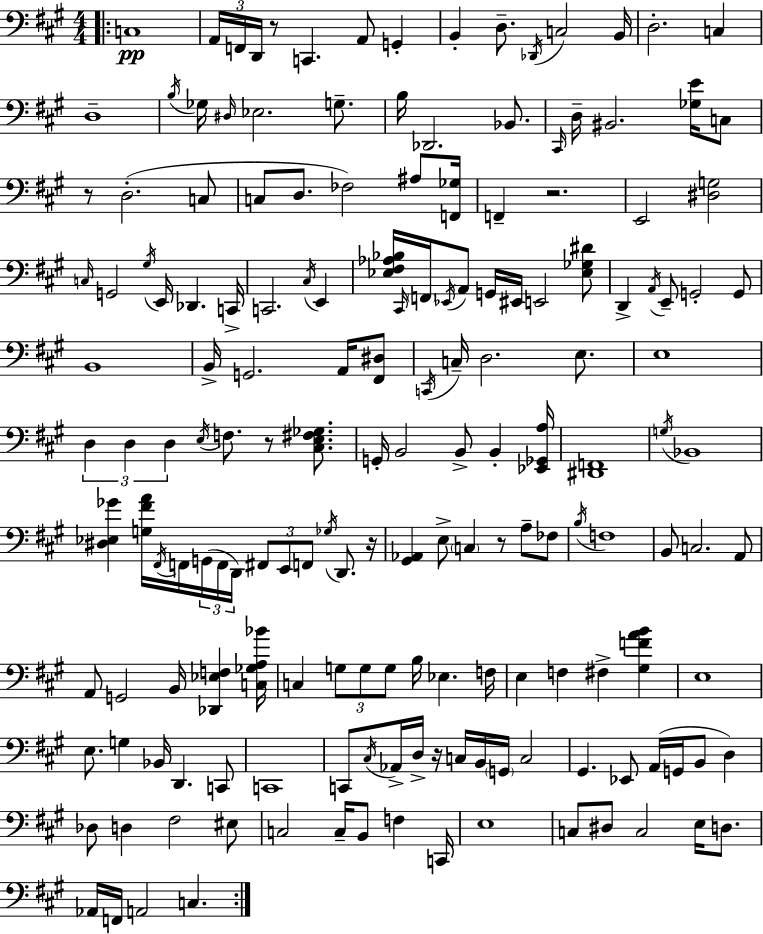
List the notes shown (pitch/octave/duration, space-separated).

C3/w 3(A2/s F2/s D2/s) R/e C2/q. A2/e G2/q B2/q D3/e. {Db2/s} C3/h B2/s D3/h. C3/q D3/w {B3/s} Gb3/s {D#3/s} Eb3/h. G3/e. B3/s Db2/h. Bb2/e. {C#2/s} D3/s B#2/h. [Gb3,E4]/s C3/e R/e D3/h. C3/e C3/e D3/e. Fb3/h A#3/e [F2,Gb3]/s F2/q R/h. E2/h [D#3,G3]/h {C3/s} G2/h {G#3/s} E2/s Db2/q. C2/s C2/h. {C#3/s} E2/q [Eb3,F#3,Ab3,Bb3]/s {C#2/s} F2/s {Eb2/s} A2/e G2/s E#2/s E2/h [Eb3,Gb3,D#4]/e D2/q {A2/s} E2/e G2/h G2/e B2/w B2/s G2/h. A2/s [F#2,D#3]/e {C2/s} C3/s D3/h. E3/e. E3/w 3(D3/q D3/q D3/q) {E3/s} F3/e. R/e [C#3,E3,F#3,Gb3]/e. G2/s B2/h B2/e B2/q [Eb2,Gb2,A3]/s [D#2,F2]/w {G3/s} Bb2/w [D#3,Eb3,Gb4]/q [G3,F#4,A4]/s {F#2/s} F2/s 3(G2/s F2/s D2/s) 3(F#2/e E2/e F2/e) {Gb3/s} D2/e. R/s [G#2,Ab2]/q E3/e C3/q R/e A3/e Fb3/e {B3/s} F3/w B2/e C3/h. A2/e A2/e G2/h B2/s [Db2,Eb3,F3]/q [C3,Gb3,A3,Bb4]/s C3/q 3(G3/e G3/e G3/e) B3/s Eb3/q. F3/s E3/q F3/q F#3/q [G#3,F4,A4,B4]/q E3/w E3/e. G3/q Bb2/s D2/q. C2/e C2/w C2/e {C#3/s} Ab2/s D3/s R/s C3/s B2/s G2/s C3/h G#2/q. Eb2/e A2/s G2/s B2/e D3/q Db3/e D3/q F#3/h E#3/e C3/h C3/s B2/e F3/q C2/s E3/w C3/e D#3/e C3/h E3/s D3/e. Ab2/s F2/s A2/h C3/q.